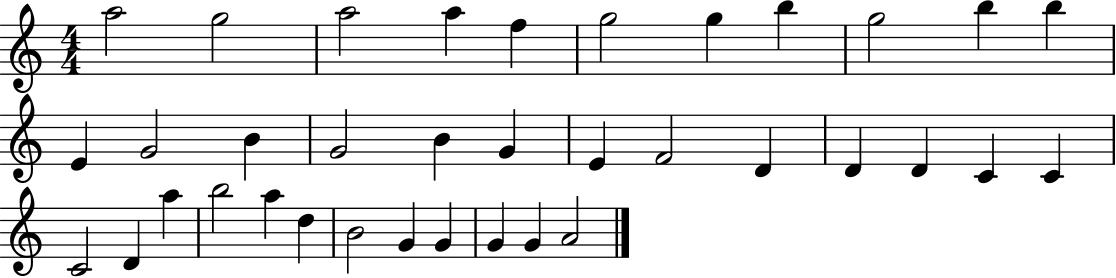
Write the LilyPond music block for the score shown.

{
  \clef treble
  \numericTimeSignature
  \time 4/4
  \key c \major
  a''2 g''2 | a''2 a''4 f''4 | g''2 g''4 b''4 | g''2 b''4 b''4 | \break e'4 g'2 b'4 | g'2 b'4 g'4 | e'4 f'2 d'4 | d'4 d'4 c'4 c'4 | \break c'2 d'4 a''4 | b''2 a''4 d''4 | b'2 g'4 g'4 | g'4 g'4 a'2 | \break \bar "|."
}